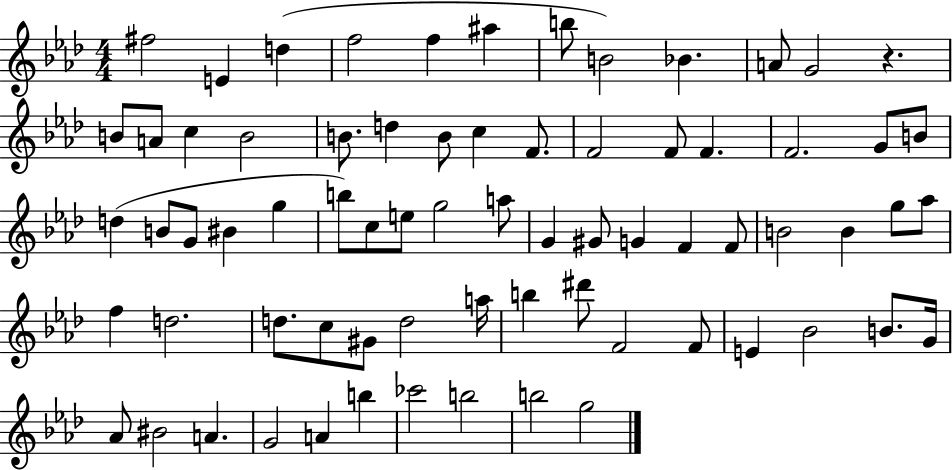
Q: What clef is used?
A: treble